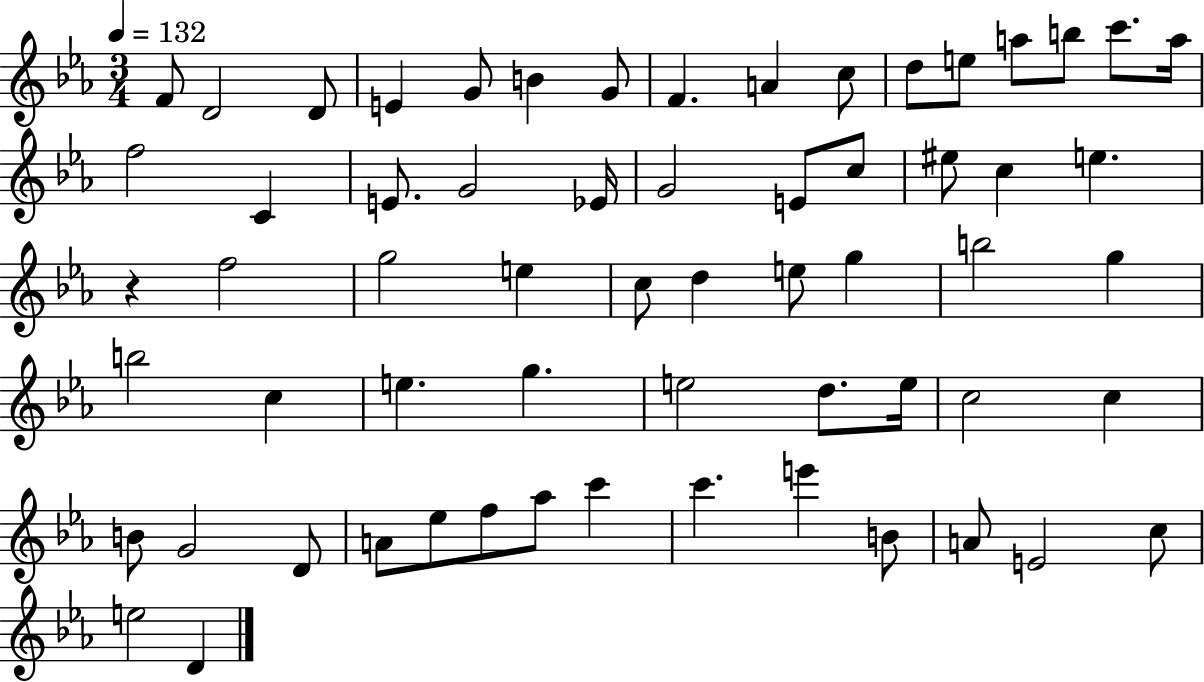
{
  \clef treble
  \numericTimeSignature
  \time 3/4
  \key ees \major
  \tempo 4 = 132
  f'8 d'2 d'8 | e'4 g'8 b'4 g'8 | f'4. a'4 c''8 | d''8 e''8 a''8 b''8 c'''8. a''16 | \break f''2 c'4 | e'8. g'2 ees'16 | g'2 e'8 c''8 | eis''8 c''4 e''4. | \break r4 f''2 | g''2 e''4 | c''8 d''4 e''8 g''4 | b''2 g''4 | \break b''2 c''4 | e''4. g''4. | e''2 d''8. e''16 | c''2 c''4 | \break b'8 g'2 d'8 | a'8 ees''8 f''8 aes''8 c'''4 | c'''4. e'''4 b'8 | a'8 e'2 c''8 | \break e''2 d'4 | \bar "|."
}